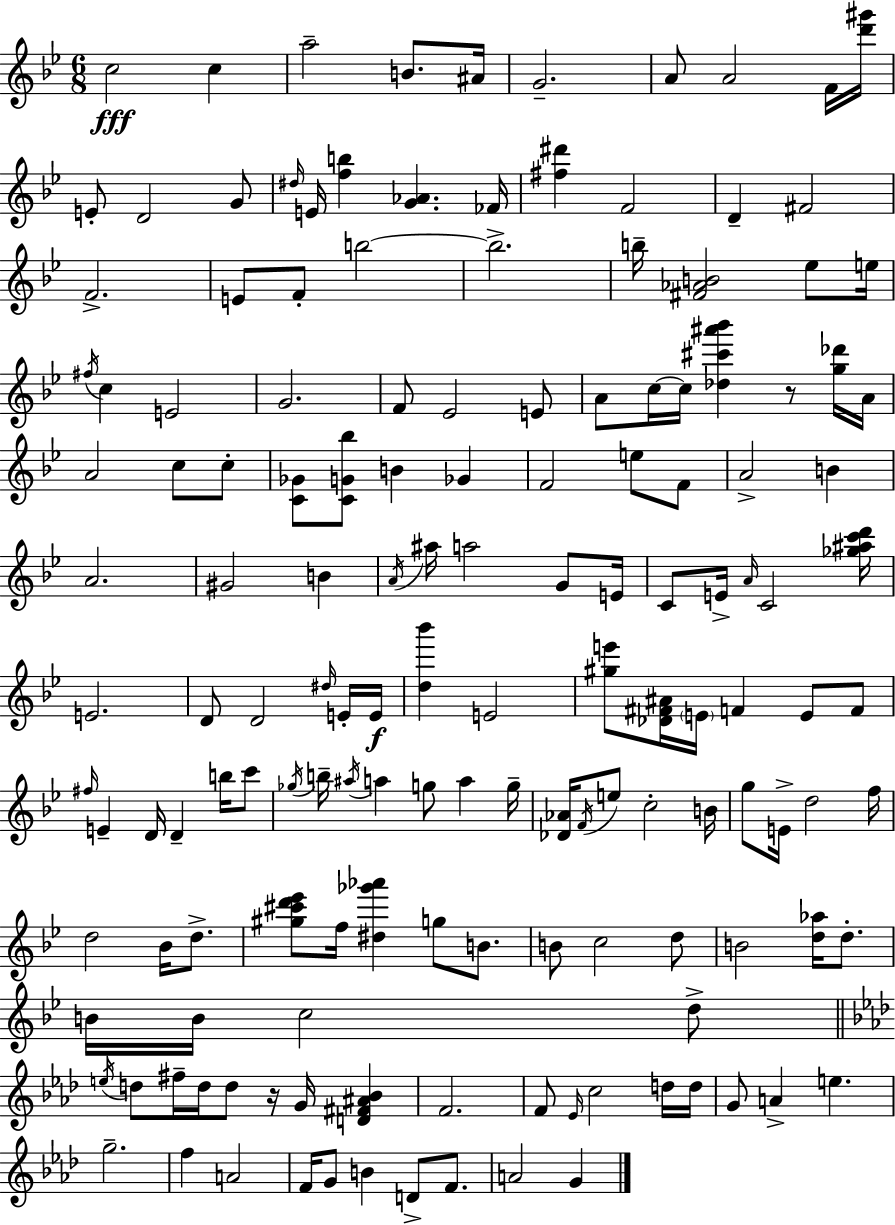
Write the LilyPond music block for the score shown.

{
  \clef treble
  \numericTimeSignature
  \time 6/8
  \key g \minor
  c''2\fff c''4 | a''2-- b'8. ais'16 | g'2.-- | a'8 a'2 f'16 <d''' gis'''>16 | \break e'8-. d'2 g'8 | \grace { dis''16 } e'16 <f'' b''>4 <g' aes'>4. fes'16 | <fis'' dis'''>4 f'2 | d'4-- fis'2 | \break f'2.-> | e'8 f'8-. b''2~ | b''2.-> | b''16-- <fis' aes' b'>2 ees''8 e''16 | \break \acciaccatura { fis''16 } c''4 e'2 | g'2. | f'8 ees'2 e'8 | a'8 c''16~ c''16 <des'' cis''' ais''' bes'''>4 r8 <g'' des'''>16 a'16 | \break a'2 c''8 c''8-. | <c' ges'>8 <c' g' bes''>8 b'4 ges'4 | f'2 e''8 f'8 | a'2-> b'4 | \break a'2. | gis'2 b'4 | \acciaccatura { a'16 } ais''16 a''2 g'8 e'16 | c'8 e'16-> \grace { a'16 } c'2 <ges'' ais'' c''' d'''>16 | \break e'2. | d'8 d'2 \grace { dis''16 } e'16-. e'16\f | <d'' bes'''>4 e'2 | <gis'' e'''>8 <des' fis' ais'>16 \parenthesize e'16 f'4 e'8 f'8 | \break \grace { fis''16 } e'4-- d'16 d'4-- b''16 c'''8 | \acciaccatura { ges''16 } b''16-- \acciaccatura { ais''16 } a''4 g''8 a''4 g''16-- | <des' aes'>16 \acciaccatura { f'16 } e''8 c''2-. b'16 | g''8 e'16-> d''2 f''16 | \break d''2 bes'16 d''8.-> | <gis'' cis''' d''' ees'''>8 f''16 <dis'' ges''' aes'''>4 g''8 b'8. | b'8 c''2 d''8 | b'2 <d'' aes''>16 d''8.-. | \break b'16 b'16 c''2 d''8-> | \bar "||" \break \key aes \major \acciaccatura { e''16 } d''8 fis''16-- d''16 d''8 r16 g'16 <d' fis' ais' bes'>4 | f'2. | f'8 \grace { ees'16 } c''2 d''16 d''16 | g'8 a'4-> e''4. | \break g''2.-- | f''4 a'2 | f'16 g'8 b'4 d'8-> f'8. | a'2 g'4 | \break \bar "|."
}